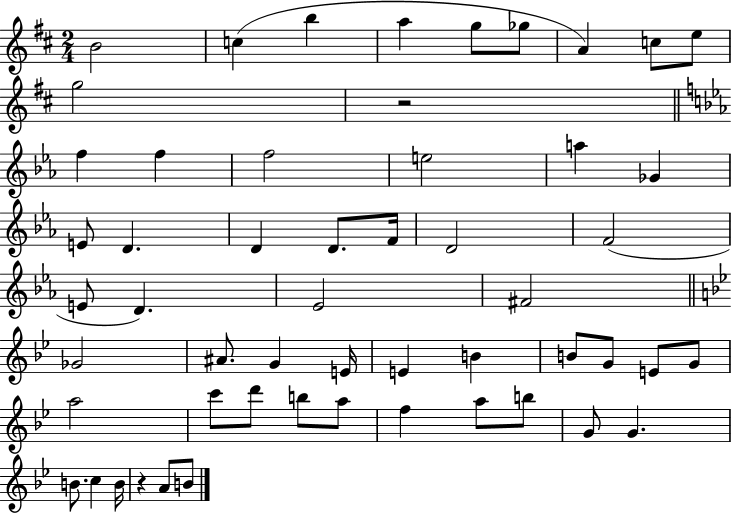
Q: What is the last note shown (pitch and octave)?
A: B4